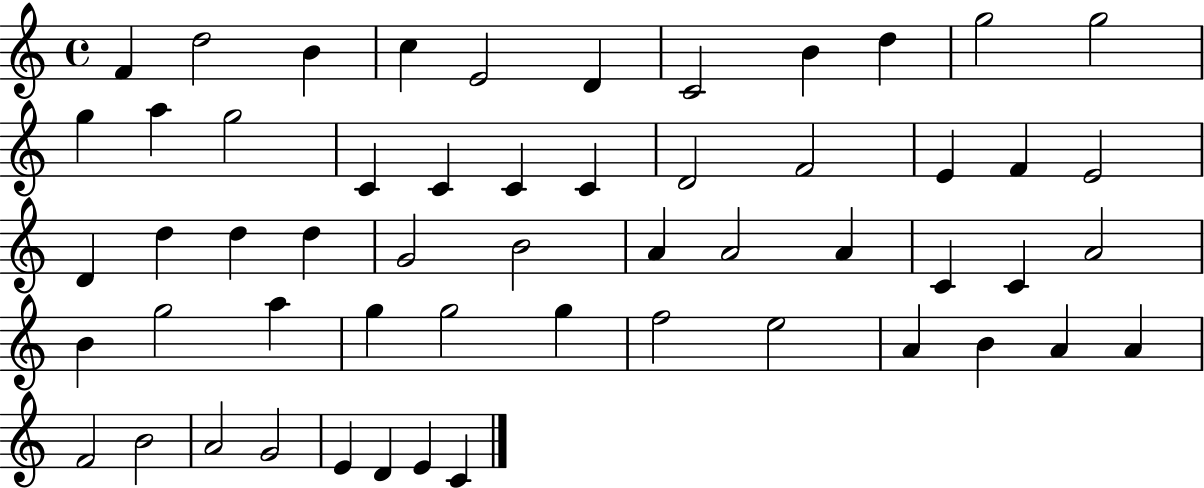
{
  \clef treble
  \time 4/4
  \defaultTimeSignature
  \key c \major
  f'4 d''2 b'4 | c''4 e'2 d'4 | c'2 b'4 d''4 | g''2 g''2 | \break g''4 a''4 g''2 | c'4 c'4 c'4 c'4 | d'2 f'2 | e'4 f'4 e'2 | \break d'4 d''4 d''4 d''4 | g'2 b'2 | a'4 a'2 a'4 | c'4 c'4 a'2 | \break b'4 g''2 a''4 | g''4 g''2 g''4 | f''2 e''2 | a'4 b'4 a'4 a'4 | \break f'2 b'2 | a'2 g'2 | e'4 d'4 e'4 c'4 | \bar "|."
}